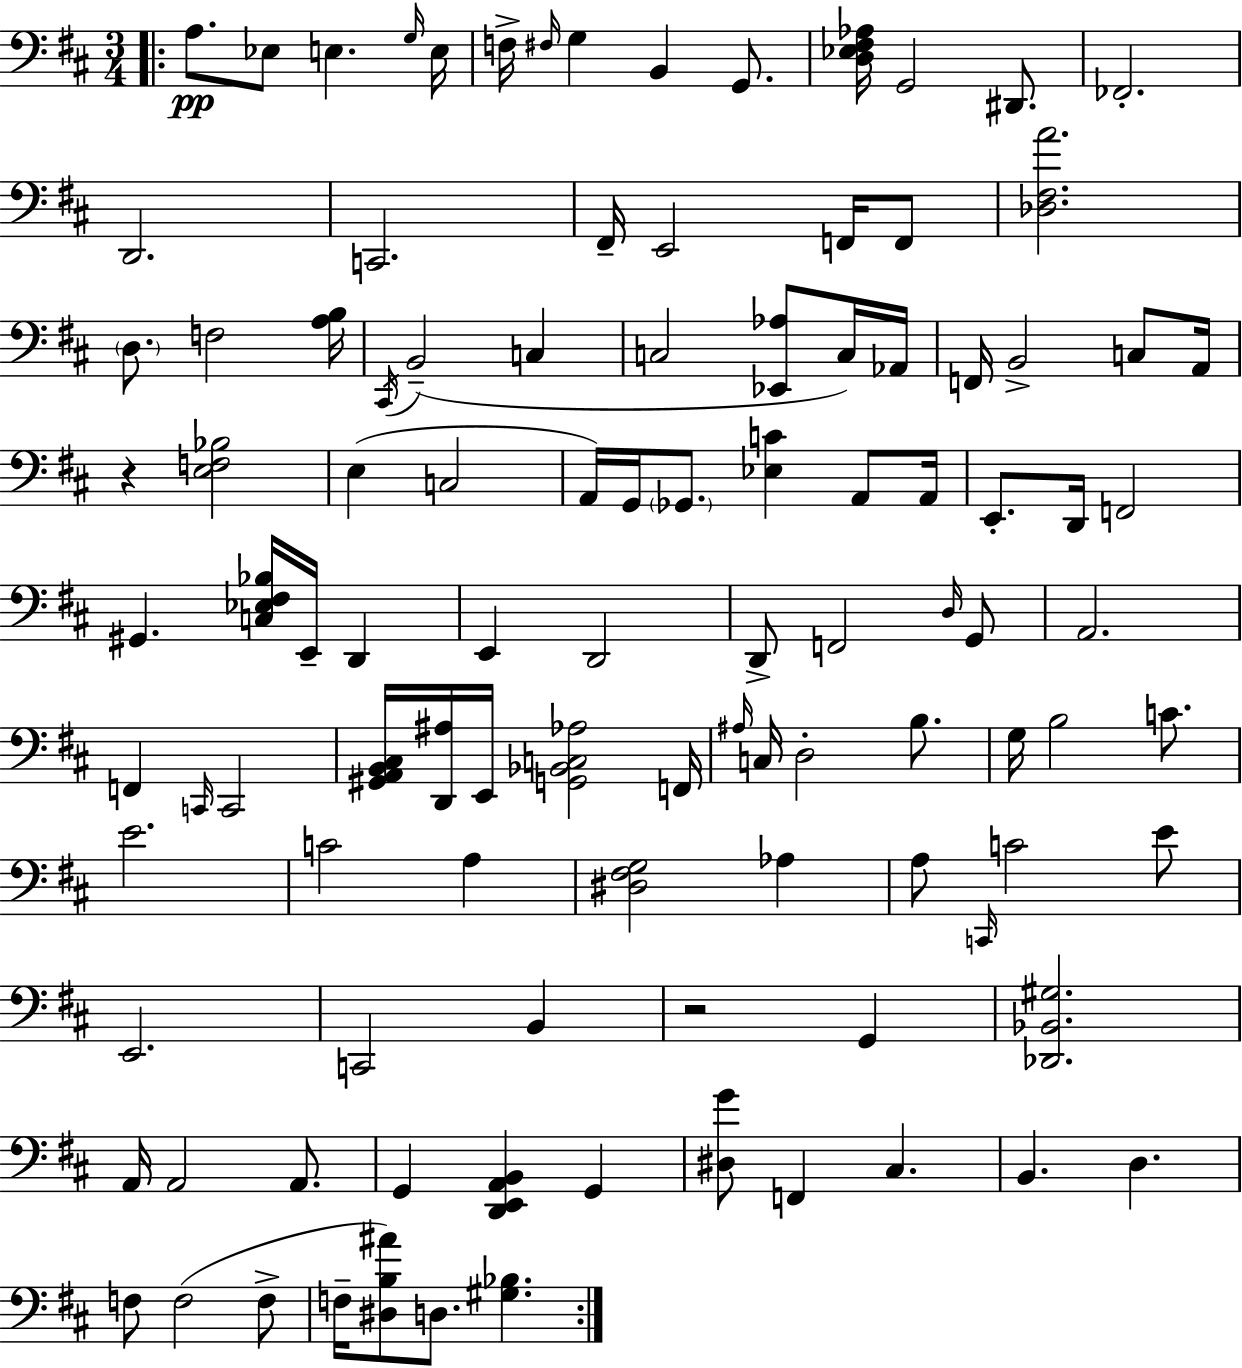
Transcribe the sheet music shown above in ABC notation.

X:1
T:
M:3/4
L:1/8
K:D clef=bass
|: !pp!A,3/2 _E, =E,3 {G,/2} =E,/2 | !accent!=F,/2 {^F,/2} G,2 B,,2 G,,3/2 | [D,_E,F,_A,]/2 G,,4 ^D,,3/2 | ._F,,6 |
D,,6 | =C,,6 | !tenuto!F,,/2 E,,4 =F,,/2 =F,, | [_D,F,A]6 |
D,3/2 =F,4 [A,B,]/2 | {/C,,/2} (!tenuto!B,,4 =C,2 | =C,4 [_E,,_A,] =C,/2) _A,,/2 | =F,,/2 !accent!B,,4 =C, A,,/2 |
z2 [E,=F,_B,]4 | (E,2 =C,4 | A,,/2) G,,/2 _G,,3/2 [_E,=C]2 A,, A,,/2 | .E,,3/2 D,,/2 =F,,4 |
^G,,3 [=C,_E,F,_B,]/2 !tenuto!=E,,/2 D,,2 | E,,2 D,,4 | !accent!D,, =F,,4 {D,/2} G,, | A,,6 |
=F,,2 {=C,,/2} =C,,4 | [^G,,A,,B,,C,]/2 [D,,^A,]/2 E,,/2 [=G,,_B,,=C,_A,]4 =F,,/2 | {^A,/2} =C,/2 .D,4 B,3/2 | G,/2 B,4 =C3/2 |
E6 | =C4 A,2 | [^D,F,G,]4 _A,2 | A, {=C,,/2} =C4 E |
E,,6 | =C,,4 B,,2 | z4 G,,2 | [_D,,_B,,^G,]6 |
A,,/2 A,,4 A,,3/2 | G,,2 [D,,E,,A,,B,,]2 G,,2 | [^D,G] =F,,2 C,3 | B,,3 D,3 |
=F, (=F,4 !accent!=F, | !tenuto!=F,/2 [^D,B,^A]) =D,3/2 [^G,_B,]3 :|